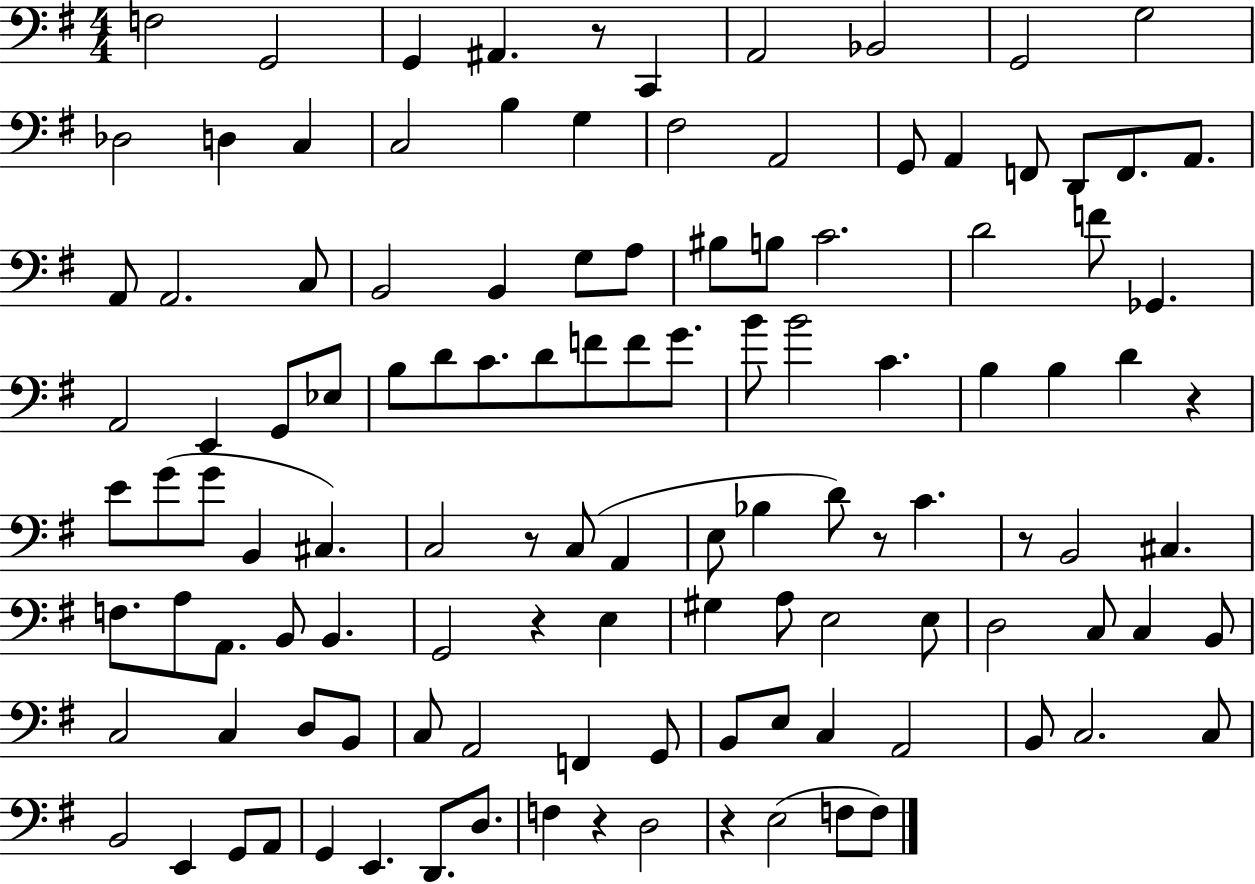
X:1
T:
M:4/4
L:1/8
K:G clef=bass
=F,4 G,,4 | G,,2 ^A,,3 z C,,2 | A,,4 _B,,4 | G,,4 G,4 |
_D,4 =D,2 C,2 | C,4 B,2 G,2 | F,4 A,,4 | G,, A,,2 =F,, D,, =F,,3/2 A,,3/2 |
A,, A,,6 C, | B,,4 B,,2 G, A, | ^B, =B, C6 | D4 =F _G,,3 |
A,,4 E,,2 G,, _E, | B, D C3/2 D =F =F G3/2 | B B4 C3 | B,2 B,2 D2 z2 |
E (G G B,,2 ^C,3) | C,4 z (C, A,,2 | E, _B,2 D) z C3 | z B,,4 ^C,3 |
=F,3/2 A, A,,3/2 B,, B,,3 | G,,4 z2 E,2 | ^G,2 A, E,4 E, | D,4 C, C,2 B,, |
C,4 C,2 D, B,, | C, A,,4 =F,,2 G,, | B,, E, C,2 A,,4 | B,, C,6 C, |
B,,4 E,,2 G,, A,, | G,,2 E,,3 D,,3/2 D,3/2 | =F,2 z2 D,4 | z2 (E,4 =F, =F,) |]